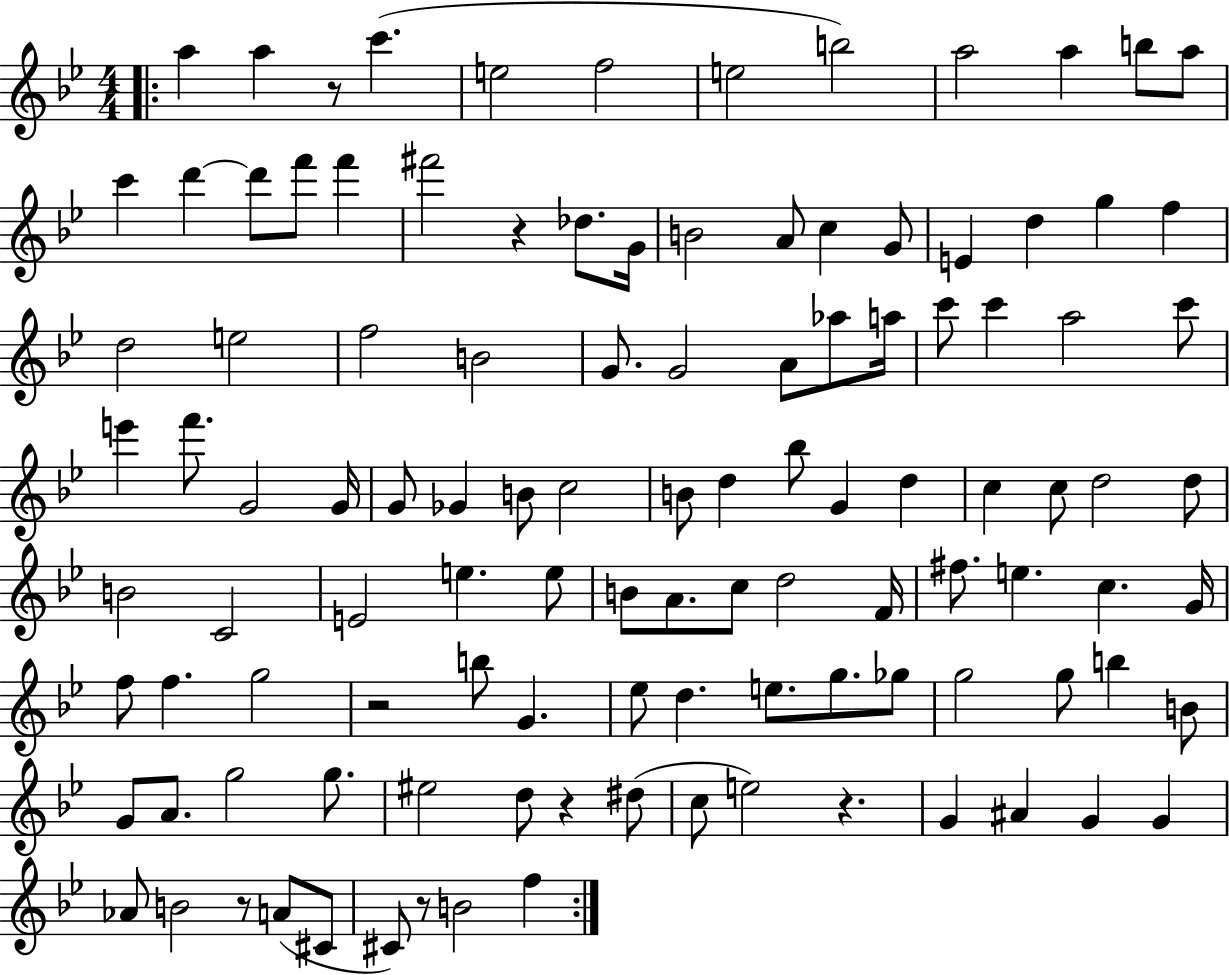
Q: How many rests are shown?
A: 7